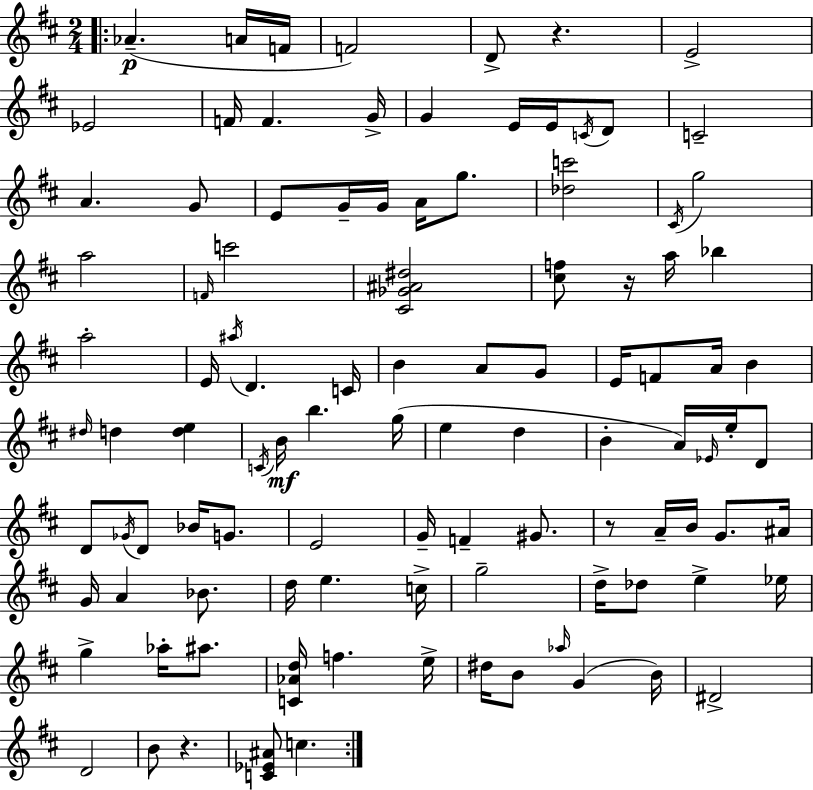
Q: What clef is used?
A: treble